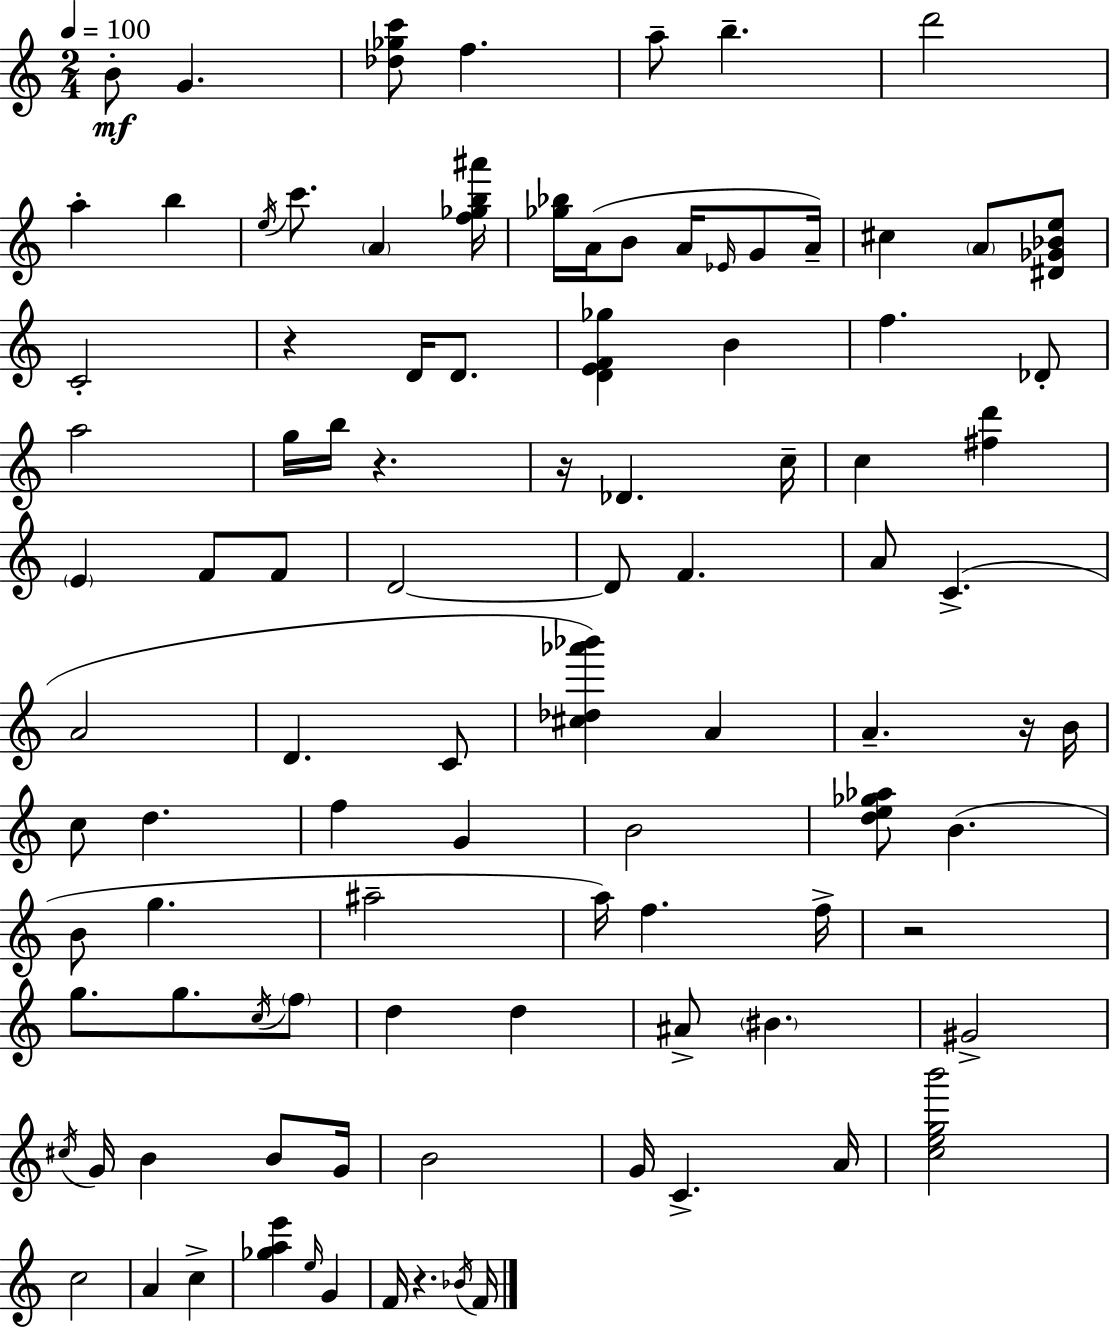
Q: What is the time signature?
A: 2/4